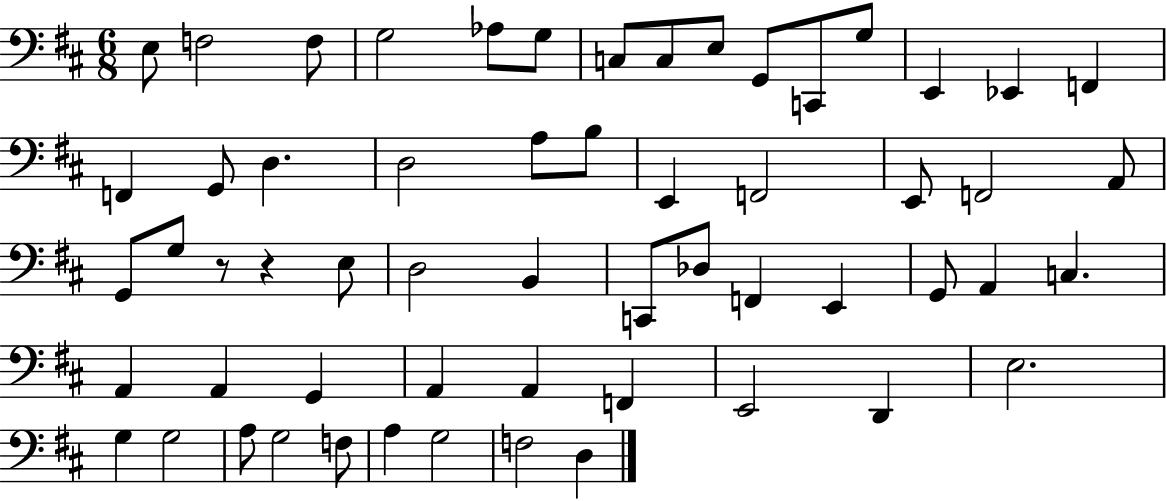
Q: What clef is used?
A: bass